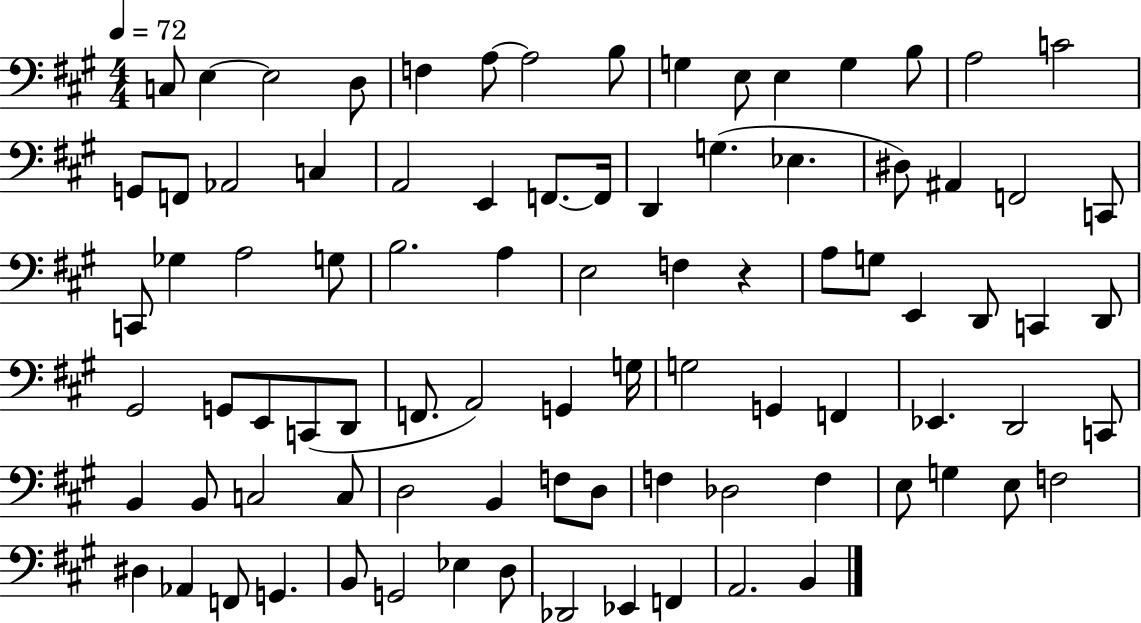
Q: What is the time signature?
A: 4/4